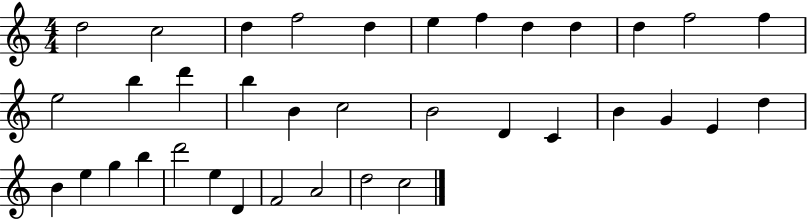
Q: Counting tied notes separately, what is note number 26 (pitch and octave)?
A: B4